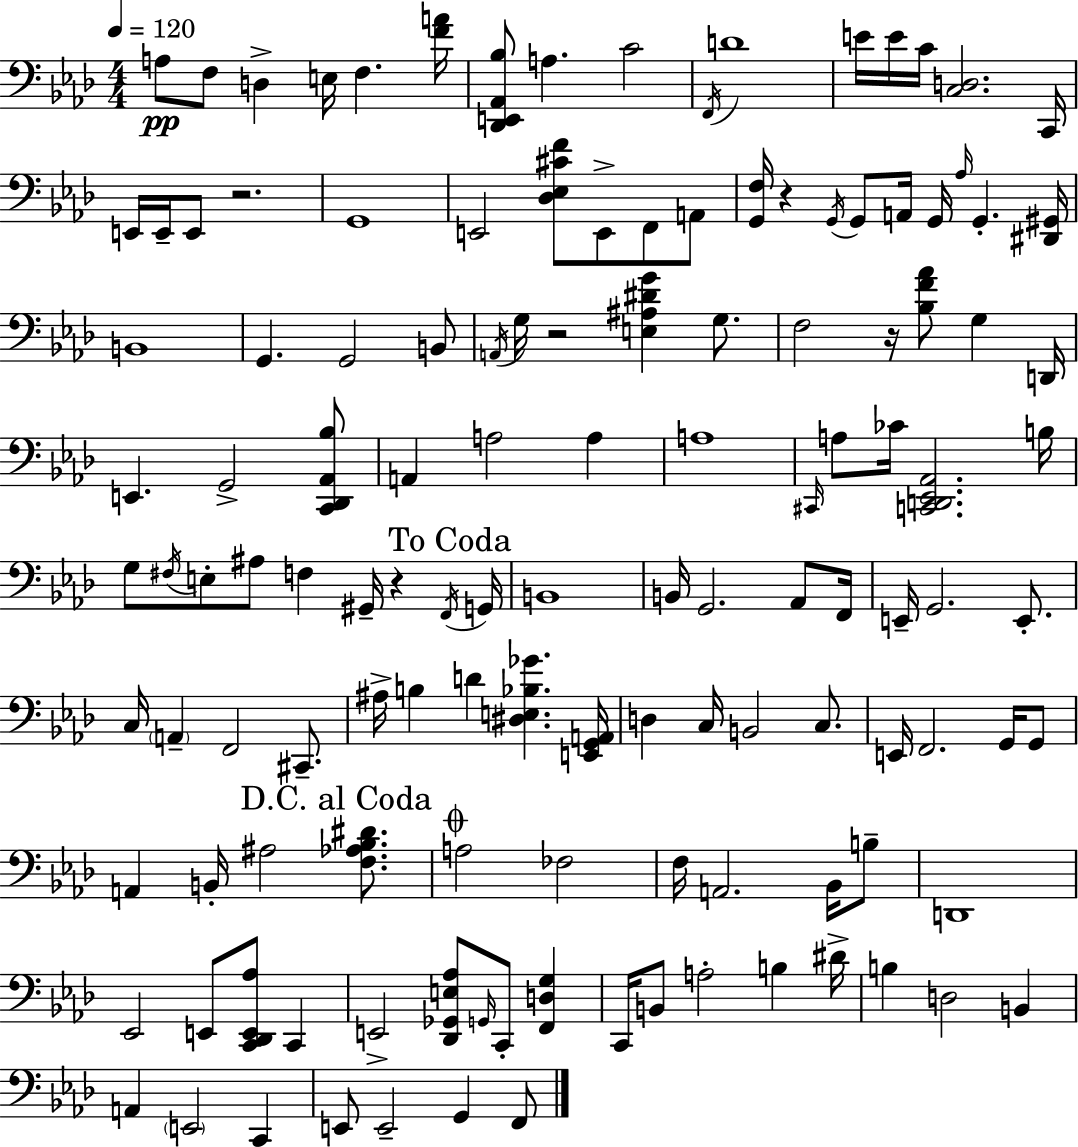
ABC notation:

X:1
T:
M:4/4
L:1/8
Q:1/4=120
K:Ab clef=bass
!pp!=A, F, !accent!=D,2 =E,/2 F,3 [F=A]/2 | [D,,=E,,A,,B,] =A,3 C4 | {/F,,/2} =D8 | =E/2 =E/2 C/2 [C,=D,]6 C,,/2 |
=E,,/2 !tenuto!=E,,/2 =E,, z6 | G,,8 | =E,,4 [D,_E,^CF] !accent!=E,, F,, =A,, | [G,,F,]/2 z2 {/G,,/2} G,, =A,,/2 G,,/2 {_A,/2} .G,,3 [^D,,^G,,]/2 |
=B,,8 | G,,3 G,,4 =B,, | {/=A,,/2} G,/2 z4 [=E,^A,^DG]2 G,3/2 | F,4 z/2 [B,FA] G,2 =D,,/2 |
=E,,3 !accent!G,,4 [C,,D,,A,,B,] | =A,,2 =A,4 =A,2 | =A,8 | {^C,,/2} =A, _C/2 [=C,,=D,,E,,_A,,]6 =B,/2 |
G, {/^F,/2} .=E, ^A, =F,2 !tenuto!^G,,/2 z2 {/=F,,/2} =G,,/2 "^To Coda"| =B,,8 | =B,,/2 G,,6 A,, F,,/2 | !tenuto!=E,,/2 G,,6 .=E,,3/2 |
C,/2 !tenuto!=A,,2 F,,4 !tenuto!^C,,3/2 | !accent!^A,/2 =B,2 =D2 [^D,=E,_B,_G]3 [=E,,=G,,=A,,]/2 | =D,2 C,/2 =B,,4 C,3/2 | =E,,/2 F,,6 G,,/2 G,, |
=A,,2 .=B,,/2 ^A,4 [F,_A,_B,^D]3/2 "^D.C. al Coda"| !coda!=A,4 _F,4 | F,/2 =A,,6 B,,/2 !tenuto!=B, | =D,,8 |
E,,4 =E,, [C,,D,,=E,,A,] C,,2 | !accent!=E,,4 [D,,_G,,=E,A,] {=G,,/2} .C,, [F,,=D,=G,]2 | C,,/2 =B,, .=A,4 =B,2 !accent!^D/2 | =B,2 =D,4 =B,,2 |
=A,,2 =E,,4 C,,2 | =E,, !tenuto!=E,,4 G,,2 F,, |]